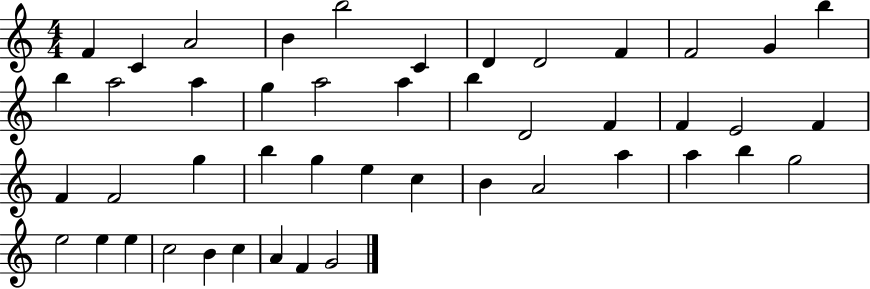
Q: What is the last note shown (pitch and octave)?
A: G4